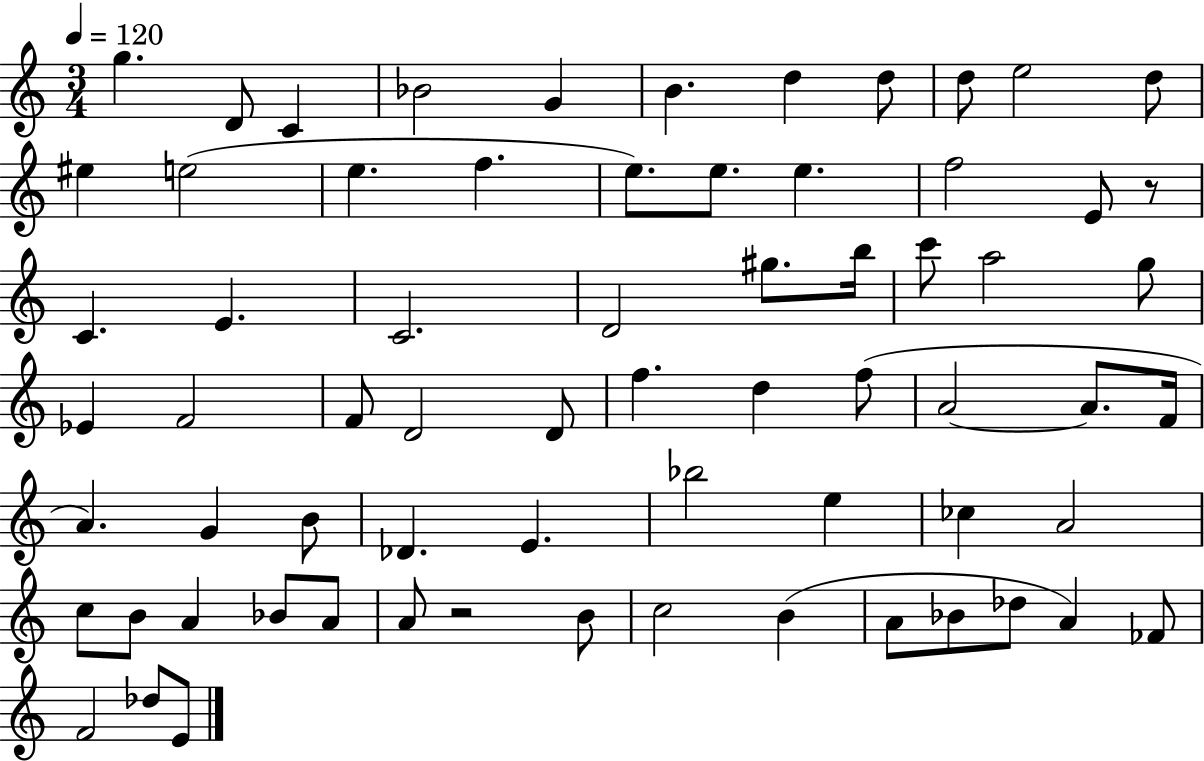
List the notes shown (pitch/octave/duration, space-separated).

G5/q. D4/e C4/q Bb4/h G4/q B4/q. D5/q D5/e D5/e E5/h D5/e E#5/q E5/h E5/q. F5/q. E5/e. E5/e. E5/q. F5/h E4/e R/e C4/q. E4/q. C4/h. D4/h G#5/e. B5/s C6/e A5/h G5/e Eb4/q F4/h F4/e D4/h D4/e F5/q. D5/q F5/e A4/h A4/e. F4/s A4/q. G4/q B4/e Db4/q. E4/q. Bb5/h E5/q Cb5/q A4/h C5/e B4/e A4/q Bb4/e A4/e A4/e R/h B4/e C5/h B4/q A4/e Bb4/e Db5/e A4/q Fb4/e F4/h Db5/e E4/e